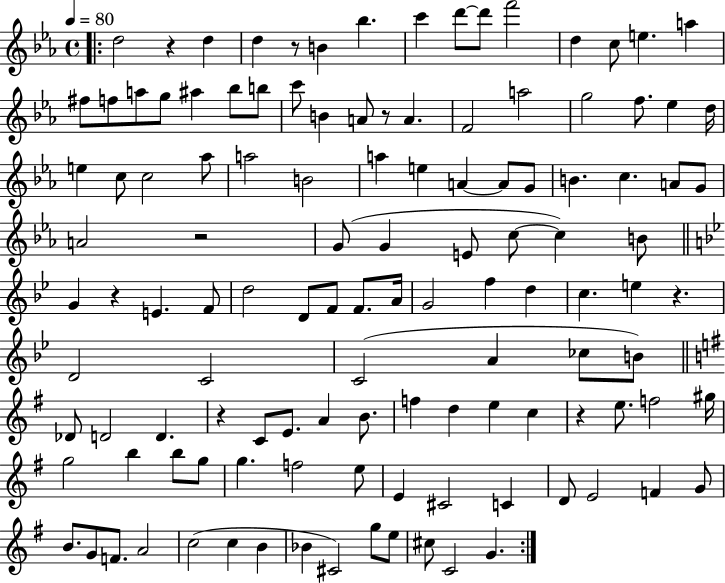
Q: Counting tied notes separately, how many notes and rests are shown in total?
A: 121